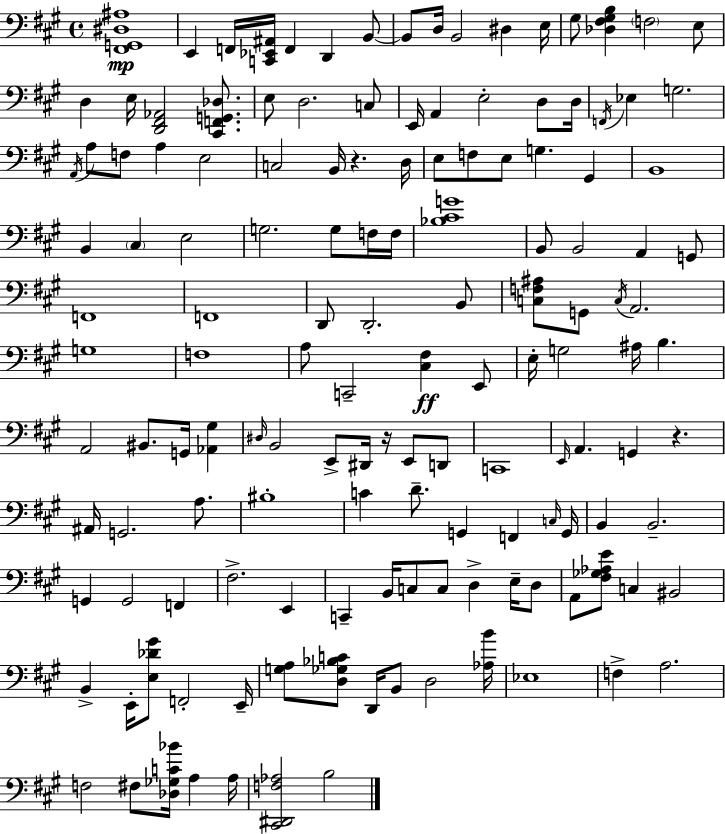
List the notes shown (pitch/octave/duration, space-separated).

[F#2,G2,D#3,A#3]/w E2/q F2/s [C2,Eb2,A#2]/s F2/q D2/q B2/e B2/e D3/s B2/h D#3/q E3/s G#3/e [Db3,F#3,G#3,B3]/q F3/h E3/e D3/q E3/s [D2,F#2,Ab2]/h [C#2,F2,G2,Db3]/e. E3/e D3/h. C3/e E2/s A2/q E3/h D3/e D3/s {F2/s} Eb3/q G3/h. {A2/s} A3/e F3/e A3/q E3/h C3/h B2/s R/q. D3/s E3/e F3/e E3/e G3/q. G#2/q B2/w B2/q C#3/q E3/h G3/h. G3/e F3/s F3/s [Bb3,C#4,G4]/w B2/e B2/h A2/q G2/e F2/w F2/w D2/e D2/h. B2/e [C3,F3,A#3]/e G2/e {C3/s} A2/h. G3/w F3/w A3/e C2/h [C#3,F#3]/q E2/e E3/s G3/h A#3/s B3/q. A2/h B#2/e. G2/s [Ab2,G#3]/q {D#3/s} B2/h E2/e D#2/s R/s E2/e D2/e C2/w {E2/s} A2/q. G2/q R/q. A#2/s G2/h. A3/e. B#3/w C4/q D4/e. G2/q F2/q {C3/s} G2/s B2/q B2/h. G2/q G2/h F2/q F#3/h. E2/q C2/q B2/s C3/e C3/e D3/q E3/s D3/e A2/e [F#3,Gb3,Ab3,E4]/e C3/q B#2/h B2/q E2/s [E3,Db4,G#4]/e F2/h E2/s [G3,A3]/e [D3,Gb3,Bb3,C4]/e D2/s B2/e D3/h [Ab3,B4]/s Eb3/w F3/q A3/h. F3/h F#3/e [Db3,Gb3,C4,Bb4]/s A3/q A3/s [C#2,D#2,F3,Ab3]/h B3/h